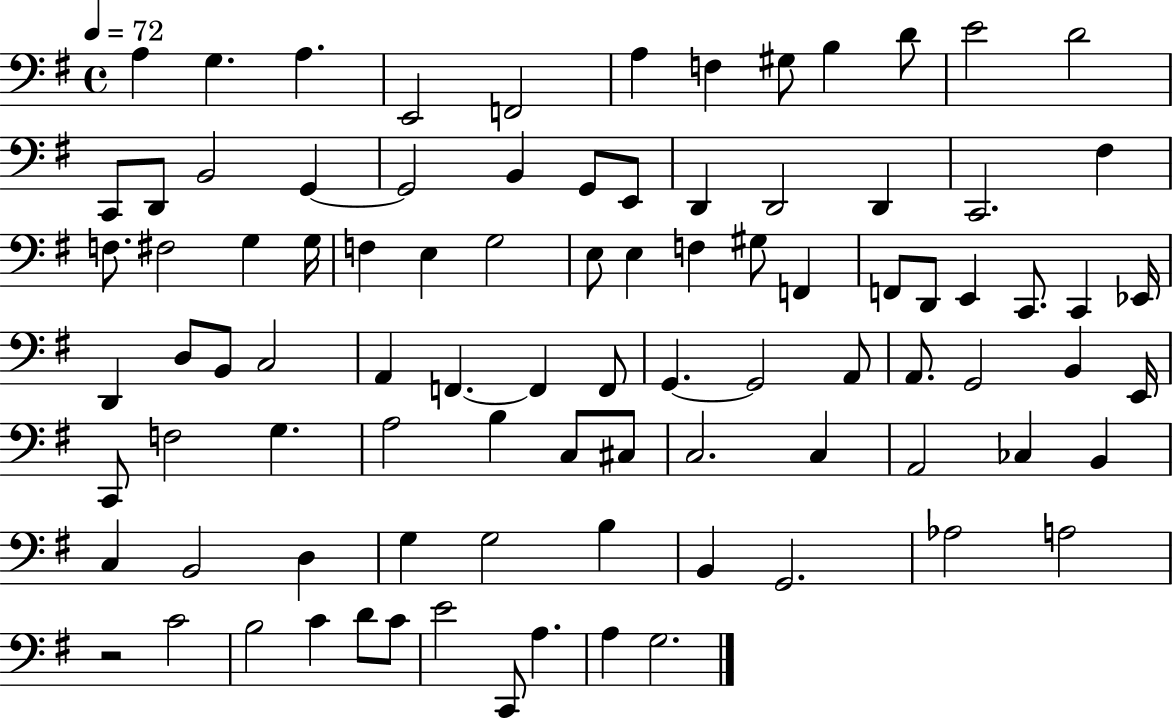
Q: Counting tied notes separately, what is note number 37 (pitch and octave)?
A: F2